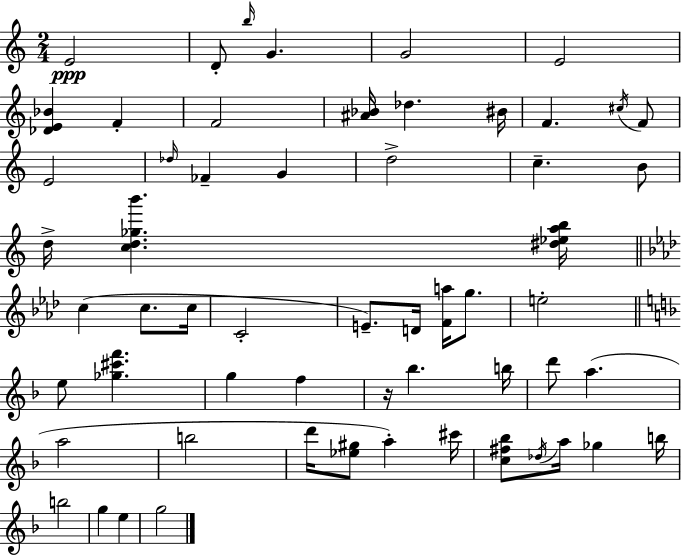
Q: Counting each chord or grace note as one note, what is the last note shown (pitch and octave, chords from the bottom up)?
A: G5